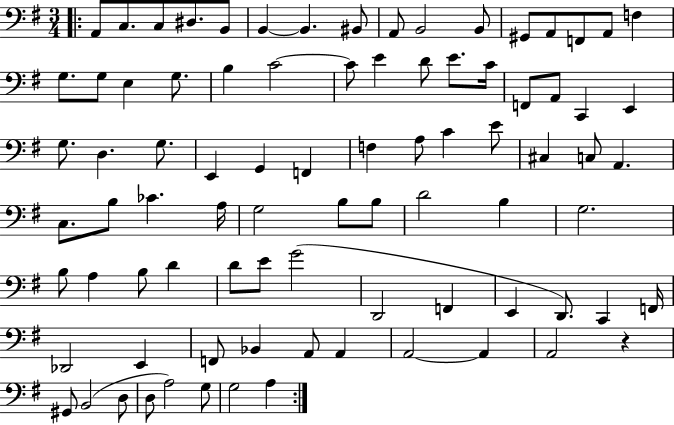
{
  \clef bass
  \numericTimeSignature
  \time 3/4
  \key g \major
  \repeat volta 2 { \bar ".|:" a,8 c8. c8 dis8. b,8 | b,4~ b,4. bis,8 | a,8 b,2 b,8 | gis,8 a,8 f,8 a,8 f4 | \break g8. g8 e4 g8. | b4 c'2~ | c'8 e'4 d'8 e'8. c'16 | f,8 a,8 c,4 e,4 | \break g8. d4. g8. | e,4 g,4 f,4 | f4 a8 c'4 e'8 | cis4 c8 a,4. | \break c8. b8 ces'4. a16 | g2 b8 b8 | d'2 b4 | g2. | \break b8 a4 b8 d'4 | d'8 e'8 g'2( | d,2 f,4 | e,4 d,8.) c,4 f,16 | \break des,2 e,4 | f,8 bes,4 a,8 a,4 | a,2~ a,4 | a,2 r4 | \break gis,8 b,2( d8 | d8 a2) g8 | g2 a4 | }
}